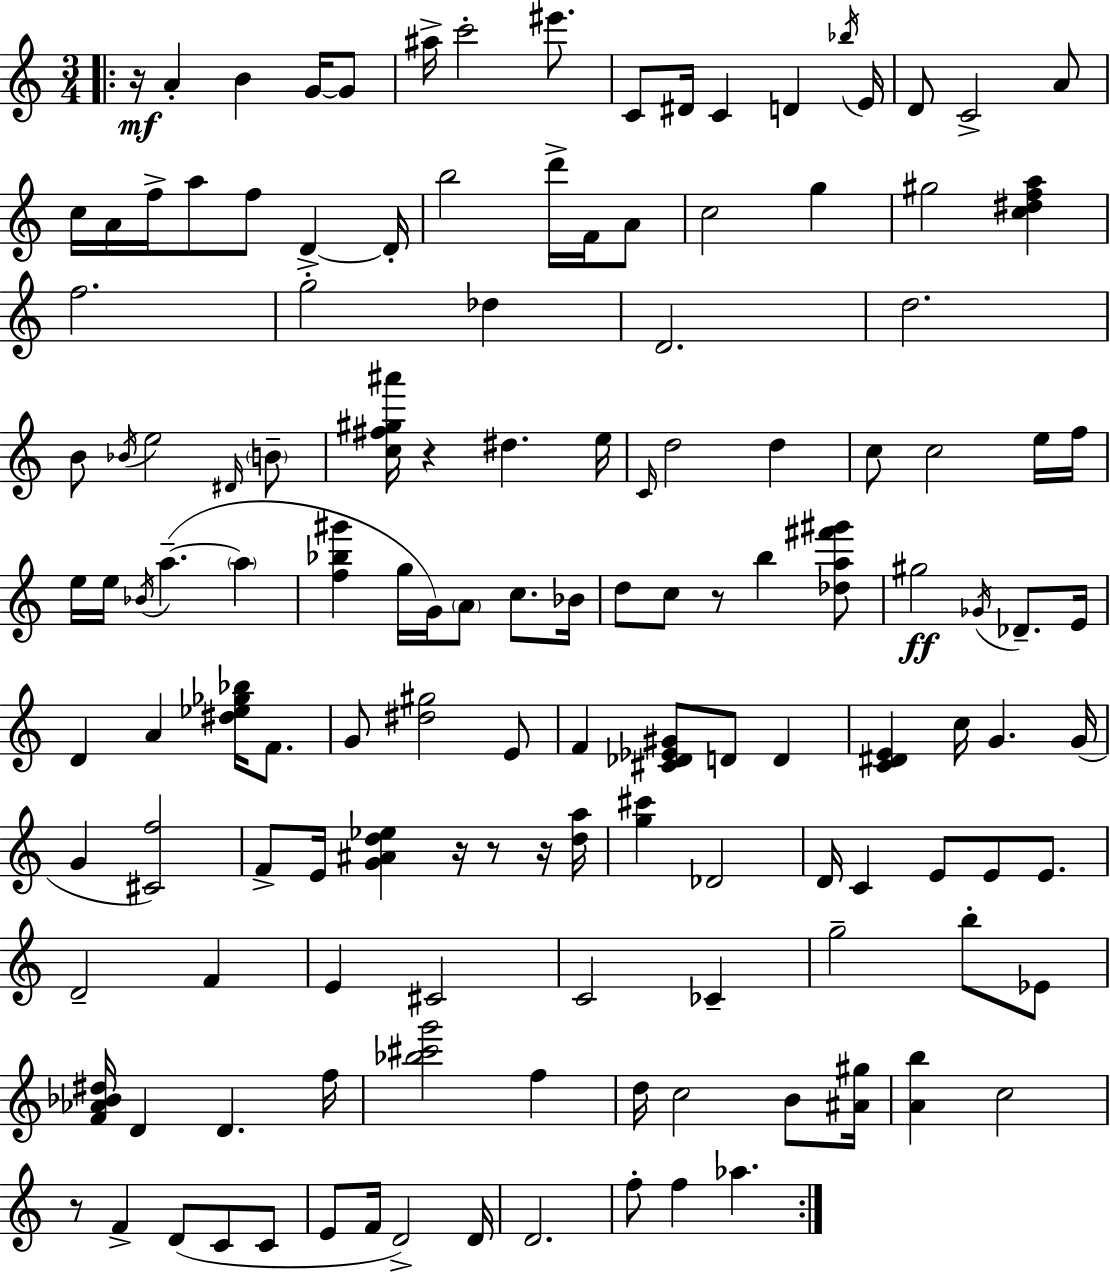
X:1
T:
M:3/4
L:1/8
K:C
|: !mf!z/2 .A2 B2 G/2- G | !accent!^a/2 .c'4 ^e'3/2 | C ^D/2 C2 =D2 {/_b/2} E/2 | D !accent!C4 A |
c/2 A/2 !accent!f/2 a f !accent!D2- .D/2 | b4 !accent!d'/2 F/2 A | c4 g2 | ^g4 [c^dfa]2 |
f6 | .g4 _d2 | D6 | d6 |
B {/_B/2} e4 {^D/2} !tenuto!=B | [c^f^g^a']/2 z2 ^d3 e/2 | {C/2} d4 d2 | c c4 e/2 f/2 |
e/2 e/2 {/_B/2} (!tenuto!a3- a2 | [f_b^g']2 =g/2 =G/2) A c3/2 _B/2 | d c z b2 [_da^f'^g'] | !ff!^g4 {/_G/2} !tenuto!_D3/2 E/2 |
D2 A2 [^d_e_g_b]/2 F3/2 | G [^d^g]4 E | F2 [^C_D_E^G] =D =D2 | [C^DE]2 c/2 G3 (G/2 |
G2 [^Cf]4) | !accent!F E/2 [G^Ad_e]2 z/2 z z/2 [d=a]/2 | [g^c']2 _D4 | D/2 C2 E E E3/2 |
!tenuto!D4 F2 | E2 ^C4 | C4 !tenuto!_C2 | !tenuto!g4 .b _E |
[F_A_B^d]/2 =D2 =D3 f/2 | [_b^c'g']4 f2 | d/2 c4 B [^A^g]/2 | [Ab]2 c4 |
z !accent!F2 (D C C | E F/2 !accent!D4) D/2 | D6 | .f f2 _a3 :|